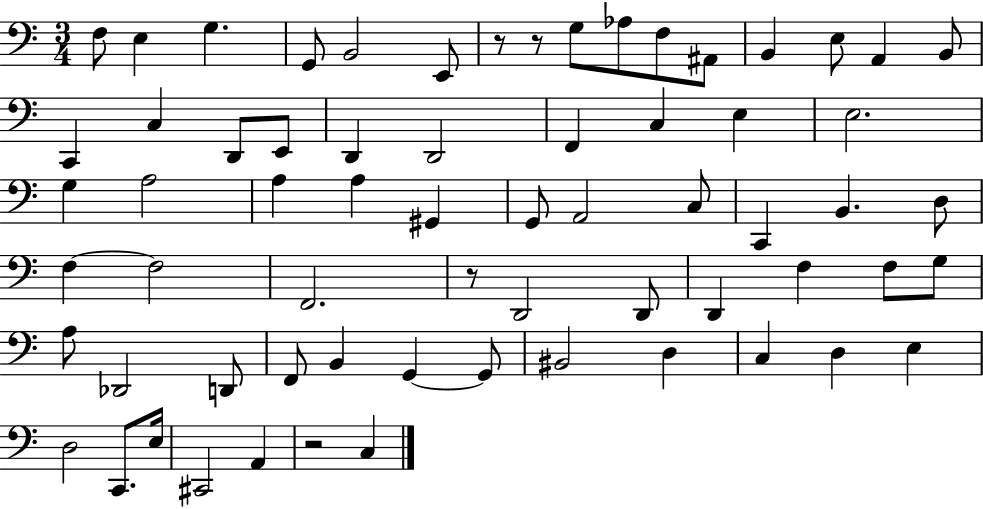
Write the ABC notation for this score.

X:1
T:
M:3/4
L:1/8
K:C clef=bass
F, E,2 G,3 | G,, B,,4 E,, | z z G, _A, F, ^A,, | B,,2 E, A,,2 B,, |
C,,2 C,2 D,, E,, | D,,2 D,,4 | F,,2 C,2 E,2 | E,6 |
G,2 A,4 | A,2 A,2 ^G,,2 | G,, A,,4 C, | C,,2 B,,3 D, |
F,2- F,4 | F,,6 | z D,,4 D,, | D,,2 F,2 F, G, |
A, _D,,4 =D,, | F,, B,,2 G,,2- G,, | ^B,,4 D,2 | C,2 D,2 E,2 |
D,4 C,,3/2 E,/2 | ^C,,4 A,,2 | z4 C,2 |]